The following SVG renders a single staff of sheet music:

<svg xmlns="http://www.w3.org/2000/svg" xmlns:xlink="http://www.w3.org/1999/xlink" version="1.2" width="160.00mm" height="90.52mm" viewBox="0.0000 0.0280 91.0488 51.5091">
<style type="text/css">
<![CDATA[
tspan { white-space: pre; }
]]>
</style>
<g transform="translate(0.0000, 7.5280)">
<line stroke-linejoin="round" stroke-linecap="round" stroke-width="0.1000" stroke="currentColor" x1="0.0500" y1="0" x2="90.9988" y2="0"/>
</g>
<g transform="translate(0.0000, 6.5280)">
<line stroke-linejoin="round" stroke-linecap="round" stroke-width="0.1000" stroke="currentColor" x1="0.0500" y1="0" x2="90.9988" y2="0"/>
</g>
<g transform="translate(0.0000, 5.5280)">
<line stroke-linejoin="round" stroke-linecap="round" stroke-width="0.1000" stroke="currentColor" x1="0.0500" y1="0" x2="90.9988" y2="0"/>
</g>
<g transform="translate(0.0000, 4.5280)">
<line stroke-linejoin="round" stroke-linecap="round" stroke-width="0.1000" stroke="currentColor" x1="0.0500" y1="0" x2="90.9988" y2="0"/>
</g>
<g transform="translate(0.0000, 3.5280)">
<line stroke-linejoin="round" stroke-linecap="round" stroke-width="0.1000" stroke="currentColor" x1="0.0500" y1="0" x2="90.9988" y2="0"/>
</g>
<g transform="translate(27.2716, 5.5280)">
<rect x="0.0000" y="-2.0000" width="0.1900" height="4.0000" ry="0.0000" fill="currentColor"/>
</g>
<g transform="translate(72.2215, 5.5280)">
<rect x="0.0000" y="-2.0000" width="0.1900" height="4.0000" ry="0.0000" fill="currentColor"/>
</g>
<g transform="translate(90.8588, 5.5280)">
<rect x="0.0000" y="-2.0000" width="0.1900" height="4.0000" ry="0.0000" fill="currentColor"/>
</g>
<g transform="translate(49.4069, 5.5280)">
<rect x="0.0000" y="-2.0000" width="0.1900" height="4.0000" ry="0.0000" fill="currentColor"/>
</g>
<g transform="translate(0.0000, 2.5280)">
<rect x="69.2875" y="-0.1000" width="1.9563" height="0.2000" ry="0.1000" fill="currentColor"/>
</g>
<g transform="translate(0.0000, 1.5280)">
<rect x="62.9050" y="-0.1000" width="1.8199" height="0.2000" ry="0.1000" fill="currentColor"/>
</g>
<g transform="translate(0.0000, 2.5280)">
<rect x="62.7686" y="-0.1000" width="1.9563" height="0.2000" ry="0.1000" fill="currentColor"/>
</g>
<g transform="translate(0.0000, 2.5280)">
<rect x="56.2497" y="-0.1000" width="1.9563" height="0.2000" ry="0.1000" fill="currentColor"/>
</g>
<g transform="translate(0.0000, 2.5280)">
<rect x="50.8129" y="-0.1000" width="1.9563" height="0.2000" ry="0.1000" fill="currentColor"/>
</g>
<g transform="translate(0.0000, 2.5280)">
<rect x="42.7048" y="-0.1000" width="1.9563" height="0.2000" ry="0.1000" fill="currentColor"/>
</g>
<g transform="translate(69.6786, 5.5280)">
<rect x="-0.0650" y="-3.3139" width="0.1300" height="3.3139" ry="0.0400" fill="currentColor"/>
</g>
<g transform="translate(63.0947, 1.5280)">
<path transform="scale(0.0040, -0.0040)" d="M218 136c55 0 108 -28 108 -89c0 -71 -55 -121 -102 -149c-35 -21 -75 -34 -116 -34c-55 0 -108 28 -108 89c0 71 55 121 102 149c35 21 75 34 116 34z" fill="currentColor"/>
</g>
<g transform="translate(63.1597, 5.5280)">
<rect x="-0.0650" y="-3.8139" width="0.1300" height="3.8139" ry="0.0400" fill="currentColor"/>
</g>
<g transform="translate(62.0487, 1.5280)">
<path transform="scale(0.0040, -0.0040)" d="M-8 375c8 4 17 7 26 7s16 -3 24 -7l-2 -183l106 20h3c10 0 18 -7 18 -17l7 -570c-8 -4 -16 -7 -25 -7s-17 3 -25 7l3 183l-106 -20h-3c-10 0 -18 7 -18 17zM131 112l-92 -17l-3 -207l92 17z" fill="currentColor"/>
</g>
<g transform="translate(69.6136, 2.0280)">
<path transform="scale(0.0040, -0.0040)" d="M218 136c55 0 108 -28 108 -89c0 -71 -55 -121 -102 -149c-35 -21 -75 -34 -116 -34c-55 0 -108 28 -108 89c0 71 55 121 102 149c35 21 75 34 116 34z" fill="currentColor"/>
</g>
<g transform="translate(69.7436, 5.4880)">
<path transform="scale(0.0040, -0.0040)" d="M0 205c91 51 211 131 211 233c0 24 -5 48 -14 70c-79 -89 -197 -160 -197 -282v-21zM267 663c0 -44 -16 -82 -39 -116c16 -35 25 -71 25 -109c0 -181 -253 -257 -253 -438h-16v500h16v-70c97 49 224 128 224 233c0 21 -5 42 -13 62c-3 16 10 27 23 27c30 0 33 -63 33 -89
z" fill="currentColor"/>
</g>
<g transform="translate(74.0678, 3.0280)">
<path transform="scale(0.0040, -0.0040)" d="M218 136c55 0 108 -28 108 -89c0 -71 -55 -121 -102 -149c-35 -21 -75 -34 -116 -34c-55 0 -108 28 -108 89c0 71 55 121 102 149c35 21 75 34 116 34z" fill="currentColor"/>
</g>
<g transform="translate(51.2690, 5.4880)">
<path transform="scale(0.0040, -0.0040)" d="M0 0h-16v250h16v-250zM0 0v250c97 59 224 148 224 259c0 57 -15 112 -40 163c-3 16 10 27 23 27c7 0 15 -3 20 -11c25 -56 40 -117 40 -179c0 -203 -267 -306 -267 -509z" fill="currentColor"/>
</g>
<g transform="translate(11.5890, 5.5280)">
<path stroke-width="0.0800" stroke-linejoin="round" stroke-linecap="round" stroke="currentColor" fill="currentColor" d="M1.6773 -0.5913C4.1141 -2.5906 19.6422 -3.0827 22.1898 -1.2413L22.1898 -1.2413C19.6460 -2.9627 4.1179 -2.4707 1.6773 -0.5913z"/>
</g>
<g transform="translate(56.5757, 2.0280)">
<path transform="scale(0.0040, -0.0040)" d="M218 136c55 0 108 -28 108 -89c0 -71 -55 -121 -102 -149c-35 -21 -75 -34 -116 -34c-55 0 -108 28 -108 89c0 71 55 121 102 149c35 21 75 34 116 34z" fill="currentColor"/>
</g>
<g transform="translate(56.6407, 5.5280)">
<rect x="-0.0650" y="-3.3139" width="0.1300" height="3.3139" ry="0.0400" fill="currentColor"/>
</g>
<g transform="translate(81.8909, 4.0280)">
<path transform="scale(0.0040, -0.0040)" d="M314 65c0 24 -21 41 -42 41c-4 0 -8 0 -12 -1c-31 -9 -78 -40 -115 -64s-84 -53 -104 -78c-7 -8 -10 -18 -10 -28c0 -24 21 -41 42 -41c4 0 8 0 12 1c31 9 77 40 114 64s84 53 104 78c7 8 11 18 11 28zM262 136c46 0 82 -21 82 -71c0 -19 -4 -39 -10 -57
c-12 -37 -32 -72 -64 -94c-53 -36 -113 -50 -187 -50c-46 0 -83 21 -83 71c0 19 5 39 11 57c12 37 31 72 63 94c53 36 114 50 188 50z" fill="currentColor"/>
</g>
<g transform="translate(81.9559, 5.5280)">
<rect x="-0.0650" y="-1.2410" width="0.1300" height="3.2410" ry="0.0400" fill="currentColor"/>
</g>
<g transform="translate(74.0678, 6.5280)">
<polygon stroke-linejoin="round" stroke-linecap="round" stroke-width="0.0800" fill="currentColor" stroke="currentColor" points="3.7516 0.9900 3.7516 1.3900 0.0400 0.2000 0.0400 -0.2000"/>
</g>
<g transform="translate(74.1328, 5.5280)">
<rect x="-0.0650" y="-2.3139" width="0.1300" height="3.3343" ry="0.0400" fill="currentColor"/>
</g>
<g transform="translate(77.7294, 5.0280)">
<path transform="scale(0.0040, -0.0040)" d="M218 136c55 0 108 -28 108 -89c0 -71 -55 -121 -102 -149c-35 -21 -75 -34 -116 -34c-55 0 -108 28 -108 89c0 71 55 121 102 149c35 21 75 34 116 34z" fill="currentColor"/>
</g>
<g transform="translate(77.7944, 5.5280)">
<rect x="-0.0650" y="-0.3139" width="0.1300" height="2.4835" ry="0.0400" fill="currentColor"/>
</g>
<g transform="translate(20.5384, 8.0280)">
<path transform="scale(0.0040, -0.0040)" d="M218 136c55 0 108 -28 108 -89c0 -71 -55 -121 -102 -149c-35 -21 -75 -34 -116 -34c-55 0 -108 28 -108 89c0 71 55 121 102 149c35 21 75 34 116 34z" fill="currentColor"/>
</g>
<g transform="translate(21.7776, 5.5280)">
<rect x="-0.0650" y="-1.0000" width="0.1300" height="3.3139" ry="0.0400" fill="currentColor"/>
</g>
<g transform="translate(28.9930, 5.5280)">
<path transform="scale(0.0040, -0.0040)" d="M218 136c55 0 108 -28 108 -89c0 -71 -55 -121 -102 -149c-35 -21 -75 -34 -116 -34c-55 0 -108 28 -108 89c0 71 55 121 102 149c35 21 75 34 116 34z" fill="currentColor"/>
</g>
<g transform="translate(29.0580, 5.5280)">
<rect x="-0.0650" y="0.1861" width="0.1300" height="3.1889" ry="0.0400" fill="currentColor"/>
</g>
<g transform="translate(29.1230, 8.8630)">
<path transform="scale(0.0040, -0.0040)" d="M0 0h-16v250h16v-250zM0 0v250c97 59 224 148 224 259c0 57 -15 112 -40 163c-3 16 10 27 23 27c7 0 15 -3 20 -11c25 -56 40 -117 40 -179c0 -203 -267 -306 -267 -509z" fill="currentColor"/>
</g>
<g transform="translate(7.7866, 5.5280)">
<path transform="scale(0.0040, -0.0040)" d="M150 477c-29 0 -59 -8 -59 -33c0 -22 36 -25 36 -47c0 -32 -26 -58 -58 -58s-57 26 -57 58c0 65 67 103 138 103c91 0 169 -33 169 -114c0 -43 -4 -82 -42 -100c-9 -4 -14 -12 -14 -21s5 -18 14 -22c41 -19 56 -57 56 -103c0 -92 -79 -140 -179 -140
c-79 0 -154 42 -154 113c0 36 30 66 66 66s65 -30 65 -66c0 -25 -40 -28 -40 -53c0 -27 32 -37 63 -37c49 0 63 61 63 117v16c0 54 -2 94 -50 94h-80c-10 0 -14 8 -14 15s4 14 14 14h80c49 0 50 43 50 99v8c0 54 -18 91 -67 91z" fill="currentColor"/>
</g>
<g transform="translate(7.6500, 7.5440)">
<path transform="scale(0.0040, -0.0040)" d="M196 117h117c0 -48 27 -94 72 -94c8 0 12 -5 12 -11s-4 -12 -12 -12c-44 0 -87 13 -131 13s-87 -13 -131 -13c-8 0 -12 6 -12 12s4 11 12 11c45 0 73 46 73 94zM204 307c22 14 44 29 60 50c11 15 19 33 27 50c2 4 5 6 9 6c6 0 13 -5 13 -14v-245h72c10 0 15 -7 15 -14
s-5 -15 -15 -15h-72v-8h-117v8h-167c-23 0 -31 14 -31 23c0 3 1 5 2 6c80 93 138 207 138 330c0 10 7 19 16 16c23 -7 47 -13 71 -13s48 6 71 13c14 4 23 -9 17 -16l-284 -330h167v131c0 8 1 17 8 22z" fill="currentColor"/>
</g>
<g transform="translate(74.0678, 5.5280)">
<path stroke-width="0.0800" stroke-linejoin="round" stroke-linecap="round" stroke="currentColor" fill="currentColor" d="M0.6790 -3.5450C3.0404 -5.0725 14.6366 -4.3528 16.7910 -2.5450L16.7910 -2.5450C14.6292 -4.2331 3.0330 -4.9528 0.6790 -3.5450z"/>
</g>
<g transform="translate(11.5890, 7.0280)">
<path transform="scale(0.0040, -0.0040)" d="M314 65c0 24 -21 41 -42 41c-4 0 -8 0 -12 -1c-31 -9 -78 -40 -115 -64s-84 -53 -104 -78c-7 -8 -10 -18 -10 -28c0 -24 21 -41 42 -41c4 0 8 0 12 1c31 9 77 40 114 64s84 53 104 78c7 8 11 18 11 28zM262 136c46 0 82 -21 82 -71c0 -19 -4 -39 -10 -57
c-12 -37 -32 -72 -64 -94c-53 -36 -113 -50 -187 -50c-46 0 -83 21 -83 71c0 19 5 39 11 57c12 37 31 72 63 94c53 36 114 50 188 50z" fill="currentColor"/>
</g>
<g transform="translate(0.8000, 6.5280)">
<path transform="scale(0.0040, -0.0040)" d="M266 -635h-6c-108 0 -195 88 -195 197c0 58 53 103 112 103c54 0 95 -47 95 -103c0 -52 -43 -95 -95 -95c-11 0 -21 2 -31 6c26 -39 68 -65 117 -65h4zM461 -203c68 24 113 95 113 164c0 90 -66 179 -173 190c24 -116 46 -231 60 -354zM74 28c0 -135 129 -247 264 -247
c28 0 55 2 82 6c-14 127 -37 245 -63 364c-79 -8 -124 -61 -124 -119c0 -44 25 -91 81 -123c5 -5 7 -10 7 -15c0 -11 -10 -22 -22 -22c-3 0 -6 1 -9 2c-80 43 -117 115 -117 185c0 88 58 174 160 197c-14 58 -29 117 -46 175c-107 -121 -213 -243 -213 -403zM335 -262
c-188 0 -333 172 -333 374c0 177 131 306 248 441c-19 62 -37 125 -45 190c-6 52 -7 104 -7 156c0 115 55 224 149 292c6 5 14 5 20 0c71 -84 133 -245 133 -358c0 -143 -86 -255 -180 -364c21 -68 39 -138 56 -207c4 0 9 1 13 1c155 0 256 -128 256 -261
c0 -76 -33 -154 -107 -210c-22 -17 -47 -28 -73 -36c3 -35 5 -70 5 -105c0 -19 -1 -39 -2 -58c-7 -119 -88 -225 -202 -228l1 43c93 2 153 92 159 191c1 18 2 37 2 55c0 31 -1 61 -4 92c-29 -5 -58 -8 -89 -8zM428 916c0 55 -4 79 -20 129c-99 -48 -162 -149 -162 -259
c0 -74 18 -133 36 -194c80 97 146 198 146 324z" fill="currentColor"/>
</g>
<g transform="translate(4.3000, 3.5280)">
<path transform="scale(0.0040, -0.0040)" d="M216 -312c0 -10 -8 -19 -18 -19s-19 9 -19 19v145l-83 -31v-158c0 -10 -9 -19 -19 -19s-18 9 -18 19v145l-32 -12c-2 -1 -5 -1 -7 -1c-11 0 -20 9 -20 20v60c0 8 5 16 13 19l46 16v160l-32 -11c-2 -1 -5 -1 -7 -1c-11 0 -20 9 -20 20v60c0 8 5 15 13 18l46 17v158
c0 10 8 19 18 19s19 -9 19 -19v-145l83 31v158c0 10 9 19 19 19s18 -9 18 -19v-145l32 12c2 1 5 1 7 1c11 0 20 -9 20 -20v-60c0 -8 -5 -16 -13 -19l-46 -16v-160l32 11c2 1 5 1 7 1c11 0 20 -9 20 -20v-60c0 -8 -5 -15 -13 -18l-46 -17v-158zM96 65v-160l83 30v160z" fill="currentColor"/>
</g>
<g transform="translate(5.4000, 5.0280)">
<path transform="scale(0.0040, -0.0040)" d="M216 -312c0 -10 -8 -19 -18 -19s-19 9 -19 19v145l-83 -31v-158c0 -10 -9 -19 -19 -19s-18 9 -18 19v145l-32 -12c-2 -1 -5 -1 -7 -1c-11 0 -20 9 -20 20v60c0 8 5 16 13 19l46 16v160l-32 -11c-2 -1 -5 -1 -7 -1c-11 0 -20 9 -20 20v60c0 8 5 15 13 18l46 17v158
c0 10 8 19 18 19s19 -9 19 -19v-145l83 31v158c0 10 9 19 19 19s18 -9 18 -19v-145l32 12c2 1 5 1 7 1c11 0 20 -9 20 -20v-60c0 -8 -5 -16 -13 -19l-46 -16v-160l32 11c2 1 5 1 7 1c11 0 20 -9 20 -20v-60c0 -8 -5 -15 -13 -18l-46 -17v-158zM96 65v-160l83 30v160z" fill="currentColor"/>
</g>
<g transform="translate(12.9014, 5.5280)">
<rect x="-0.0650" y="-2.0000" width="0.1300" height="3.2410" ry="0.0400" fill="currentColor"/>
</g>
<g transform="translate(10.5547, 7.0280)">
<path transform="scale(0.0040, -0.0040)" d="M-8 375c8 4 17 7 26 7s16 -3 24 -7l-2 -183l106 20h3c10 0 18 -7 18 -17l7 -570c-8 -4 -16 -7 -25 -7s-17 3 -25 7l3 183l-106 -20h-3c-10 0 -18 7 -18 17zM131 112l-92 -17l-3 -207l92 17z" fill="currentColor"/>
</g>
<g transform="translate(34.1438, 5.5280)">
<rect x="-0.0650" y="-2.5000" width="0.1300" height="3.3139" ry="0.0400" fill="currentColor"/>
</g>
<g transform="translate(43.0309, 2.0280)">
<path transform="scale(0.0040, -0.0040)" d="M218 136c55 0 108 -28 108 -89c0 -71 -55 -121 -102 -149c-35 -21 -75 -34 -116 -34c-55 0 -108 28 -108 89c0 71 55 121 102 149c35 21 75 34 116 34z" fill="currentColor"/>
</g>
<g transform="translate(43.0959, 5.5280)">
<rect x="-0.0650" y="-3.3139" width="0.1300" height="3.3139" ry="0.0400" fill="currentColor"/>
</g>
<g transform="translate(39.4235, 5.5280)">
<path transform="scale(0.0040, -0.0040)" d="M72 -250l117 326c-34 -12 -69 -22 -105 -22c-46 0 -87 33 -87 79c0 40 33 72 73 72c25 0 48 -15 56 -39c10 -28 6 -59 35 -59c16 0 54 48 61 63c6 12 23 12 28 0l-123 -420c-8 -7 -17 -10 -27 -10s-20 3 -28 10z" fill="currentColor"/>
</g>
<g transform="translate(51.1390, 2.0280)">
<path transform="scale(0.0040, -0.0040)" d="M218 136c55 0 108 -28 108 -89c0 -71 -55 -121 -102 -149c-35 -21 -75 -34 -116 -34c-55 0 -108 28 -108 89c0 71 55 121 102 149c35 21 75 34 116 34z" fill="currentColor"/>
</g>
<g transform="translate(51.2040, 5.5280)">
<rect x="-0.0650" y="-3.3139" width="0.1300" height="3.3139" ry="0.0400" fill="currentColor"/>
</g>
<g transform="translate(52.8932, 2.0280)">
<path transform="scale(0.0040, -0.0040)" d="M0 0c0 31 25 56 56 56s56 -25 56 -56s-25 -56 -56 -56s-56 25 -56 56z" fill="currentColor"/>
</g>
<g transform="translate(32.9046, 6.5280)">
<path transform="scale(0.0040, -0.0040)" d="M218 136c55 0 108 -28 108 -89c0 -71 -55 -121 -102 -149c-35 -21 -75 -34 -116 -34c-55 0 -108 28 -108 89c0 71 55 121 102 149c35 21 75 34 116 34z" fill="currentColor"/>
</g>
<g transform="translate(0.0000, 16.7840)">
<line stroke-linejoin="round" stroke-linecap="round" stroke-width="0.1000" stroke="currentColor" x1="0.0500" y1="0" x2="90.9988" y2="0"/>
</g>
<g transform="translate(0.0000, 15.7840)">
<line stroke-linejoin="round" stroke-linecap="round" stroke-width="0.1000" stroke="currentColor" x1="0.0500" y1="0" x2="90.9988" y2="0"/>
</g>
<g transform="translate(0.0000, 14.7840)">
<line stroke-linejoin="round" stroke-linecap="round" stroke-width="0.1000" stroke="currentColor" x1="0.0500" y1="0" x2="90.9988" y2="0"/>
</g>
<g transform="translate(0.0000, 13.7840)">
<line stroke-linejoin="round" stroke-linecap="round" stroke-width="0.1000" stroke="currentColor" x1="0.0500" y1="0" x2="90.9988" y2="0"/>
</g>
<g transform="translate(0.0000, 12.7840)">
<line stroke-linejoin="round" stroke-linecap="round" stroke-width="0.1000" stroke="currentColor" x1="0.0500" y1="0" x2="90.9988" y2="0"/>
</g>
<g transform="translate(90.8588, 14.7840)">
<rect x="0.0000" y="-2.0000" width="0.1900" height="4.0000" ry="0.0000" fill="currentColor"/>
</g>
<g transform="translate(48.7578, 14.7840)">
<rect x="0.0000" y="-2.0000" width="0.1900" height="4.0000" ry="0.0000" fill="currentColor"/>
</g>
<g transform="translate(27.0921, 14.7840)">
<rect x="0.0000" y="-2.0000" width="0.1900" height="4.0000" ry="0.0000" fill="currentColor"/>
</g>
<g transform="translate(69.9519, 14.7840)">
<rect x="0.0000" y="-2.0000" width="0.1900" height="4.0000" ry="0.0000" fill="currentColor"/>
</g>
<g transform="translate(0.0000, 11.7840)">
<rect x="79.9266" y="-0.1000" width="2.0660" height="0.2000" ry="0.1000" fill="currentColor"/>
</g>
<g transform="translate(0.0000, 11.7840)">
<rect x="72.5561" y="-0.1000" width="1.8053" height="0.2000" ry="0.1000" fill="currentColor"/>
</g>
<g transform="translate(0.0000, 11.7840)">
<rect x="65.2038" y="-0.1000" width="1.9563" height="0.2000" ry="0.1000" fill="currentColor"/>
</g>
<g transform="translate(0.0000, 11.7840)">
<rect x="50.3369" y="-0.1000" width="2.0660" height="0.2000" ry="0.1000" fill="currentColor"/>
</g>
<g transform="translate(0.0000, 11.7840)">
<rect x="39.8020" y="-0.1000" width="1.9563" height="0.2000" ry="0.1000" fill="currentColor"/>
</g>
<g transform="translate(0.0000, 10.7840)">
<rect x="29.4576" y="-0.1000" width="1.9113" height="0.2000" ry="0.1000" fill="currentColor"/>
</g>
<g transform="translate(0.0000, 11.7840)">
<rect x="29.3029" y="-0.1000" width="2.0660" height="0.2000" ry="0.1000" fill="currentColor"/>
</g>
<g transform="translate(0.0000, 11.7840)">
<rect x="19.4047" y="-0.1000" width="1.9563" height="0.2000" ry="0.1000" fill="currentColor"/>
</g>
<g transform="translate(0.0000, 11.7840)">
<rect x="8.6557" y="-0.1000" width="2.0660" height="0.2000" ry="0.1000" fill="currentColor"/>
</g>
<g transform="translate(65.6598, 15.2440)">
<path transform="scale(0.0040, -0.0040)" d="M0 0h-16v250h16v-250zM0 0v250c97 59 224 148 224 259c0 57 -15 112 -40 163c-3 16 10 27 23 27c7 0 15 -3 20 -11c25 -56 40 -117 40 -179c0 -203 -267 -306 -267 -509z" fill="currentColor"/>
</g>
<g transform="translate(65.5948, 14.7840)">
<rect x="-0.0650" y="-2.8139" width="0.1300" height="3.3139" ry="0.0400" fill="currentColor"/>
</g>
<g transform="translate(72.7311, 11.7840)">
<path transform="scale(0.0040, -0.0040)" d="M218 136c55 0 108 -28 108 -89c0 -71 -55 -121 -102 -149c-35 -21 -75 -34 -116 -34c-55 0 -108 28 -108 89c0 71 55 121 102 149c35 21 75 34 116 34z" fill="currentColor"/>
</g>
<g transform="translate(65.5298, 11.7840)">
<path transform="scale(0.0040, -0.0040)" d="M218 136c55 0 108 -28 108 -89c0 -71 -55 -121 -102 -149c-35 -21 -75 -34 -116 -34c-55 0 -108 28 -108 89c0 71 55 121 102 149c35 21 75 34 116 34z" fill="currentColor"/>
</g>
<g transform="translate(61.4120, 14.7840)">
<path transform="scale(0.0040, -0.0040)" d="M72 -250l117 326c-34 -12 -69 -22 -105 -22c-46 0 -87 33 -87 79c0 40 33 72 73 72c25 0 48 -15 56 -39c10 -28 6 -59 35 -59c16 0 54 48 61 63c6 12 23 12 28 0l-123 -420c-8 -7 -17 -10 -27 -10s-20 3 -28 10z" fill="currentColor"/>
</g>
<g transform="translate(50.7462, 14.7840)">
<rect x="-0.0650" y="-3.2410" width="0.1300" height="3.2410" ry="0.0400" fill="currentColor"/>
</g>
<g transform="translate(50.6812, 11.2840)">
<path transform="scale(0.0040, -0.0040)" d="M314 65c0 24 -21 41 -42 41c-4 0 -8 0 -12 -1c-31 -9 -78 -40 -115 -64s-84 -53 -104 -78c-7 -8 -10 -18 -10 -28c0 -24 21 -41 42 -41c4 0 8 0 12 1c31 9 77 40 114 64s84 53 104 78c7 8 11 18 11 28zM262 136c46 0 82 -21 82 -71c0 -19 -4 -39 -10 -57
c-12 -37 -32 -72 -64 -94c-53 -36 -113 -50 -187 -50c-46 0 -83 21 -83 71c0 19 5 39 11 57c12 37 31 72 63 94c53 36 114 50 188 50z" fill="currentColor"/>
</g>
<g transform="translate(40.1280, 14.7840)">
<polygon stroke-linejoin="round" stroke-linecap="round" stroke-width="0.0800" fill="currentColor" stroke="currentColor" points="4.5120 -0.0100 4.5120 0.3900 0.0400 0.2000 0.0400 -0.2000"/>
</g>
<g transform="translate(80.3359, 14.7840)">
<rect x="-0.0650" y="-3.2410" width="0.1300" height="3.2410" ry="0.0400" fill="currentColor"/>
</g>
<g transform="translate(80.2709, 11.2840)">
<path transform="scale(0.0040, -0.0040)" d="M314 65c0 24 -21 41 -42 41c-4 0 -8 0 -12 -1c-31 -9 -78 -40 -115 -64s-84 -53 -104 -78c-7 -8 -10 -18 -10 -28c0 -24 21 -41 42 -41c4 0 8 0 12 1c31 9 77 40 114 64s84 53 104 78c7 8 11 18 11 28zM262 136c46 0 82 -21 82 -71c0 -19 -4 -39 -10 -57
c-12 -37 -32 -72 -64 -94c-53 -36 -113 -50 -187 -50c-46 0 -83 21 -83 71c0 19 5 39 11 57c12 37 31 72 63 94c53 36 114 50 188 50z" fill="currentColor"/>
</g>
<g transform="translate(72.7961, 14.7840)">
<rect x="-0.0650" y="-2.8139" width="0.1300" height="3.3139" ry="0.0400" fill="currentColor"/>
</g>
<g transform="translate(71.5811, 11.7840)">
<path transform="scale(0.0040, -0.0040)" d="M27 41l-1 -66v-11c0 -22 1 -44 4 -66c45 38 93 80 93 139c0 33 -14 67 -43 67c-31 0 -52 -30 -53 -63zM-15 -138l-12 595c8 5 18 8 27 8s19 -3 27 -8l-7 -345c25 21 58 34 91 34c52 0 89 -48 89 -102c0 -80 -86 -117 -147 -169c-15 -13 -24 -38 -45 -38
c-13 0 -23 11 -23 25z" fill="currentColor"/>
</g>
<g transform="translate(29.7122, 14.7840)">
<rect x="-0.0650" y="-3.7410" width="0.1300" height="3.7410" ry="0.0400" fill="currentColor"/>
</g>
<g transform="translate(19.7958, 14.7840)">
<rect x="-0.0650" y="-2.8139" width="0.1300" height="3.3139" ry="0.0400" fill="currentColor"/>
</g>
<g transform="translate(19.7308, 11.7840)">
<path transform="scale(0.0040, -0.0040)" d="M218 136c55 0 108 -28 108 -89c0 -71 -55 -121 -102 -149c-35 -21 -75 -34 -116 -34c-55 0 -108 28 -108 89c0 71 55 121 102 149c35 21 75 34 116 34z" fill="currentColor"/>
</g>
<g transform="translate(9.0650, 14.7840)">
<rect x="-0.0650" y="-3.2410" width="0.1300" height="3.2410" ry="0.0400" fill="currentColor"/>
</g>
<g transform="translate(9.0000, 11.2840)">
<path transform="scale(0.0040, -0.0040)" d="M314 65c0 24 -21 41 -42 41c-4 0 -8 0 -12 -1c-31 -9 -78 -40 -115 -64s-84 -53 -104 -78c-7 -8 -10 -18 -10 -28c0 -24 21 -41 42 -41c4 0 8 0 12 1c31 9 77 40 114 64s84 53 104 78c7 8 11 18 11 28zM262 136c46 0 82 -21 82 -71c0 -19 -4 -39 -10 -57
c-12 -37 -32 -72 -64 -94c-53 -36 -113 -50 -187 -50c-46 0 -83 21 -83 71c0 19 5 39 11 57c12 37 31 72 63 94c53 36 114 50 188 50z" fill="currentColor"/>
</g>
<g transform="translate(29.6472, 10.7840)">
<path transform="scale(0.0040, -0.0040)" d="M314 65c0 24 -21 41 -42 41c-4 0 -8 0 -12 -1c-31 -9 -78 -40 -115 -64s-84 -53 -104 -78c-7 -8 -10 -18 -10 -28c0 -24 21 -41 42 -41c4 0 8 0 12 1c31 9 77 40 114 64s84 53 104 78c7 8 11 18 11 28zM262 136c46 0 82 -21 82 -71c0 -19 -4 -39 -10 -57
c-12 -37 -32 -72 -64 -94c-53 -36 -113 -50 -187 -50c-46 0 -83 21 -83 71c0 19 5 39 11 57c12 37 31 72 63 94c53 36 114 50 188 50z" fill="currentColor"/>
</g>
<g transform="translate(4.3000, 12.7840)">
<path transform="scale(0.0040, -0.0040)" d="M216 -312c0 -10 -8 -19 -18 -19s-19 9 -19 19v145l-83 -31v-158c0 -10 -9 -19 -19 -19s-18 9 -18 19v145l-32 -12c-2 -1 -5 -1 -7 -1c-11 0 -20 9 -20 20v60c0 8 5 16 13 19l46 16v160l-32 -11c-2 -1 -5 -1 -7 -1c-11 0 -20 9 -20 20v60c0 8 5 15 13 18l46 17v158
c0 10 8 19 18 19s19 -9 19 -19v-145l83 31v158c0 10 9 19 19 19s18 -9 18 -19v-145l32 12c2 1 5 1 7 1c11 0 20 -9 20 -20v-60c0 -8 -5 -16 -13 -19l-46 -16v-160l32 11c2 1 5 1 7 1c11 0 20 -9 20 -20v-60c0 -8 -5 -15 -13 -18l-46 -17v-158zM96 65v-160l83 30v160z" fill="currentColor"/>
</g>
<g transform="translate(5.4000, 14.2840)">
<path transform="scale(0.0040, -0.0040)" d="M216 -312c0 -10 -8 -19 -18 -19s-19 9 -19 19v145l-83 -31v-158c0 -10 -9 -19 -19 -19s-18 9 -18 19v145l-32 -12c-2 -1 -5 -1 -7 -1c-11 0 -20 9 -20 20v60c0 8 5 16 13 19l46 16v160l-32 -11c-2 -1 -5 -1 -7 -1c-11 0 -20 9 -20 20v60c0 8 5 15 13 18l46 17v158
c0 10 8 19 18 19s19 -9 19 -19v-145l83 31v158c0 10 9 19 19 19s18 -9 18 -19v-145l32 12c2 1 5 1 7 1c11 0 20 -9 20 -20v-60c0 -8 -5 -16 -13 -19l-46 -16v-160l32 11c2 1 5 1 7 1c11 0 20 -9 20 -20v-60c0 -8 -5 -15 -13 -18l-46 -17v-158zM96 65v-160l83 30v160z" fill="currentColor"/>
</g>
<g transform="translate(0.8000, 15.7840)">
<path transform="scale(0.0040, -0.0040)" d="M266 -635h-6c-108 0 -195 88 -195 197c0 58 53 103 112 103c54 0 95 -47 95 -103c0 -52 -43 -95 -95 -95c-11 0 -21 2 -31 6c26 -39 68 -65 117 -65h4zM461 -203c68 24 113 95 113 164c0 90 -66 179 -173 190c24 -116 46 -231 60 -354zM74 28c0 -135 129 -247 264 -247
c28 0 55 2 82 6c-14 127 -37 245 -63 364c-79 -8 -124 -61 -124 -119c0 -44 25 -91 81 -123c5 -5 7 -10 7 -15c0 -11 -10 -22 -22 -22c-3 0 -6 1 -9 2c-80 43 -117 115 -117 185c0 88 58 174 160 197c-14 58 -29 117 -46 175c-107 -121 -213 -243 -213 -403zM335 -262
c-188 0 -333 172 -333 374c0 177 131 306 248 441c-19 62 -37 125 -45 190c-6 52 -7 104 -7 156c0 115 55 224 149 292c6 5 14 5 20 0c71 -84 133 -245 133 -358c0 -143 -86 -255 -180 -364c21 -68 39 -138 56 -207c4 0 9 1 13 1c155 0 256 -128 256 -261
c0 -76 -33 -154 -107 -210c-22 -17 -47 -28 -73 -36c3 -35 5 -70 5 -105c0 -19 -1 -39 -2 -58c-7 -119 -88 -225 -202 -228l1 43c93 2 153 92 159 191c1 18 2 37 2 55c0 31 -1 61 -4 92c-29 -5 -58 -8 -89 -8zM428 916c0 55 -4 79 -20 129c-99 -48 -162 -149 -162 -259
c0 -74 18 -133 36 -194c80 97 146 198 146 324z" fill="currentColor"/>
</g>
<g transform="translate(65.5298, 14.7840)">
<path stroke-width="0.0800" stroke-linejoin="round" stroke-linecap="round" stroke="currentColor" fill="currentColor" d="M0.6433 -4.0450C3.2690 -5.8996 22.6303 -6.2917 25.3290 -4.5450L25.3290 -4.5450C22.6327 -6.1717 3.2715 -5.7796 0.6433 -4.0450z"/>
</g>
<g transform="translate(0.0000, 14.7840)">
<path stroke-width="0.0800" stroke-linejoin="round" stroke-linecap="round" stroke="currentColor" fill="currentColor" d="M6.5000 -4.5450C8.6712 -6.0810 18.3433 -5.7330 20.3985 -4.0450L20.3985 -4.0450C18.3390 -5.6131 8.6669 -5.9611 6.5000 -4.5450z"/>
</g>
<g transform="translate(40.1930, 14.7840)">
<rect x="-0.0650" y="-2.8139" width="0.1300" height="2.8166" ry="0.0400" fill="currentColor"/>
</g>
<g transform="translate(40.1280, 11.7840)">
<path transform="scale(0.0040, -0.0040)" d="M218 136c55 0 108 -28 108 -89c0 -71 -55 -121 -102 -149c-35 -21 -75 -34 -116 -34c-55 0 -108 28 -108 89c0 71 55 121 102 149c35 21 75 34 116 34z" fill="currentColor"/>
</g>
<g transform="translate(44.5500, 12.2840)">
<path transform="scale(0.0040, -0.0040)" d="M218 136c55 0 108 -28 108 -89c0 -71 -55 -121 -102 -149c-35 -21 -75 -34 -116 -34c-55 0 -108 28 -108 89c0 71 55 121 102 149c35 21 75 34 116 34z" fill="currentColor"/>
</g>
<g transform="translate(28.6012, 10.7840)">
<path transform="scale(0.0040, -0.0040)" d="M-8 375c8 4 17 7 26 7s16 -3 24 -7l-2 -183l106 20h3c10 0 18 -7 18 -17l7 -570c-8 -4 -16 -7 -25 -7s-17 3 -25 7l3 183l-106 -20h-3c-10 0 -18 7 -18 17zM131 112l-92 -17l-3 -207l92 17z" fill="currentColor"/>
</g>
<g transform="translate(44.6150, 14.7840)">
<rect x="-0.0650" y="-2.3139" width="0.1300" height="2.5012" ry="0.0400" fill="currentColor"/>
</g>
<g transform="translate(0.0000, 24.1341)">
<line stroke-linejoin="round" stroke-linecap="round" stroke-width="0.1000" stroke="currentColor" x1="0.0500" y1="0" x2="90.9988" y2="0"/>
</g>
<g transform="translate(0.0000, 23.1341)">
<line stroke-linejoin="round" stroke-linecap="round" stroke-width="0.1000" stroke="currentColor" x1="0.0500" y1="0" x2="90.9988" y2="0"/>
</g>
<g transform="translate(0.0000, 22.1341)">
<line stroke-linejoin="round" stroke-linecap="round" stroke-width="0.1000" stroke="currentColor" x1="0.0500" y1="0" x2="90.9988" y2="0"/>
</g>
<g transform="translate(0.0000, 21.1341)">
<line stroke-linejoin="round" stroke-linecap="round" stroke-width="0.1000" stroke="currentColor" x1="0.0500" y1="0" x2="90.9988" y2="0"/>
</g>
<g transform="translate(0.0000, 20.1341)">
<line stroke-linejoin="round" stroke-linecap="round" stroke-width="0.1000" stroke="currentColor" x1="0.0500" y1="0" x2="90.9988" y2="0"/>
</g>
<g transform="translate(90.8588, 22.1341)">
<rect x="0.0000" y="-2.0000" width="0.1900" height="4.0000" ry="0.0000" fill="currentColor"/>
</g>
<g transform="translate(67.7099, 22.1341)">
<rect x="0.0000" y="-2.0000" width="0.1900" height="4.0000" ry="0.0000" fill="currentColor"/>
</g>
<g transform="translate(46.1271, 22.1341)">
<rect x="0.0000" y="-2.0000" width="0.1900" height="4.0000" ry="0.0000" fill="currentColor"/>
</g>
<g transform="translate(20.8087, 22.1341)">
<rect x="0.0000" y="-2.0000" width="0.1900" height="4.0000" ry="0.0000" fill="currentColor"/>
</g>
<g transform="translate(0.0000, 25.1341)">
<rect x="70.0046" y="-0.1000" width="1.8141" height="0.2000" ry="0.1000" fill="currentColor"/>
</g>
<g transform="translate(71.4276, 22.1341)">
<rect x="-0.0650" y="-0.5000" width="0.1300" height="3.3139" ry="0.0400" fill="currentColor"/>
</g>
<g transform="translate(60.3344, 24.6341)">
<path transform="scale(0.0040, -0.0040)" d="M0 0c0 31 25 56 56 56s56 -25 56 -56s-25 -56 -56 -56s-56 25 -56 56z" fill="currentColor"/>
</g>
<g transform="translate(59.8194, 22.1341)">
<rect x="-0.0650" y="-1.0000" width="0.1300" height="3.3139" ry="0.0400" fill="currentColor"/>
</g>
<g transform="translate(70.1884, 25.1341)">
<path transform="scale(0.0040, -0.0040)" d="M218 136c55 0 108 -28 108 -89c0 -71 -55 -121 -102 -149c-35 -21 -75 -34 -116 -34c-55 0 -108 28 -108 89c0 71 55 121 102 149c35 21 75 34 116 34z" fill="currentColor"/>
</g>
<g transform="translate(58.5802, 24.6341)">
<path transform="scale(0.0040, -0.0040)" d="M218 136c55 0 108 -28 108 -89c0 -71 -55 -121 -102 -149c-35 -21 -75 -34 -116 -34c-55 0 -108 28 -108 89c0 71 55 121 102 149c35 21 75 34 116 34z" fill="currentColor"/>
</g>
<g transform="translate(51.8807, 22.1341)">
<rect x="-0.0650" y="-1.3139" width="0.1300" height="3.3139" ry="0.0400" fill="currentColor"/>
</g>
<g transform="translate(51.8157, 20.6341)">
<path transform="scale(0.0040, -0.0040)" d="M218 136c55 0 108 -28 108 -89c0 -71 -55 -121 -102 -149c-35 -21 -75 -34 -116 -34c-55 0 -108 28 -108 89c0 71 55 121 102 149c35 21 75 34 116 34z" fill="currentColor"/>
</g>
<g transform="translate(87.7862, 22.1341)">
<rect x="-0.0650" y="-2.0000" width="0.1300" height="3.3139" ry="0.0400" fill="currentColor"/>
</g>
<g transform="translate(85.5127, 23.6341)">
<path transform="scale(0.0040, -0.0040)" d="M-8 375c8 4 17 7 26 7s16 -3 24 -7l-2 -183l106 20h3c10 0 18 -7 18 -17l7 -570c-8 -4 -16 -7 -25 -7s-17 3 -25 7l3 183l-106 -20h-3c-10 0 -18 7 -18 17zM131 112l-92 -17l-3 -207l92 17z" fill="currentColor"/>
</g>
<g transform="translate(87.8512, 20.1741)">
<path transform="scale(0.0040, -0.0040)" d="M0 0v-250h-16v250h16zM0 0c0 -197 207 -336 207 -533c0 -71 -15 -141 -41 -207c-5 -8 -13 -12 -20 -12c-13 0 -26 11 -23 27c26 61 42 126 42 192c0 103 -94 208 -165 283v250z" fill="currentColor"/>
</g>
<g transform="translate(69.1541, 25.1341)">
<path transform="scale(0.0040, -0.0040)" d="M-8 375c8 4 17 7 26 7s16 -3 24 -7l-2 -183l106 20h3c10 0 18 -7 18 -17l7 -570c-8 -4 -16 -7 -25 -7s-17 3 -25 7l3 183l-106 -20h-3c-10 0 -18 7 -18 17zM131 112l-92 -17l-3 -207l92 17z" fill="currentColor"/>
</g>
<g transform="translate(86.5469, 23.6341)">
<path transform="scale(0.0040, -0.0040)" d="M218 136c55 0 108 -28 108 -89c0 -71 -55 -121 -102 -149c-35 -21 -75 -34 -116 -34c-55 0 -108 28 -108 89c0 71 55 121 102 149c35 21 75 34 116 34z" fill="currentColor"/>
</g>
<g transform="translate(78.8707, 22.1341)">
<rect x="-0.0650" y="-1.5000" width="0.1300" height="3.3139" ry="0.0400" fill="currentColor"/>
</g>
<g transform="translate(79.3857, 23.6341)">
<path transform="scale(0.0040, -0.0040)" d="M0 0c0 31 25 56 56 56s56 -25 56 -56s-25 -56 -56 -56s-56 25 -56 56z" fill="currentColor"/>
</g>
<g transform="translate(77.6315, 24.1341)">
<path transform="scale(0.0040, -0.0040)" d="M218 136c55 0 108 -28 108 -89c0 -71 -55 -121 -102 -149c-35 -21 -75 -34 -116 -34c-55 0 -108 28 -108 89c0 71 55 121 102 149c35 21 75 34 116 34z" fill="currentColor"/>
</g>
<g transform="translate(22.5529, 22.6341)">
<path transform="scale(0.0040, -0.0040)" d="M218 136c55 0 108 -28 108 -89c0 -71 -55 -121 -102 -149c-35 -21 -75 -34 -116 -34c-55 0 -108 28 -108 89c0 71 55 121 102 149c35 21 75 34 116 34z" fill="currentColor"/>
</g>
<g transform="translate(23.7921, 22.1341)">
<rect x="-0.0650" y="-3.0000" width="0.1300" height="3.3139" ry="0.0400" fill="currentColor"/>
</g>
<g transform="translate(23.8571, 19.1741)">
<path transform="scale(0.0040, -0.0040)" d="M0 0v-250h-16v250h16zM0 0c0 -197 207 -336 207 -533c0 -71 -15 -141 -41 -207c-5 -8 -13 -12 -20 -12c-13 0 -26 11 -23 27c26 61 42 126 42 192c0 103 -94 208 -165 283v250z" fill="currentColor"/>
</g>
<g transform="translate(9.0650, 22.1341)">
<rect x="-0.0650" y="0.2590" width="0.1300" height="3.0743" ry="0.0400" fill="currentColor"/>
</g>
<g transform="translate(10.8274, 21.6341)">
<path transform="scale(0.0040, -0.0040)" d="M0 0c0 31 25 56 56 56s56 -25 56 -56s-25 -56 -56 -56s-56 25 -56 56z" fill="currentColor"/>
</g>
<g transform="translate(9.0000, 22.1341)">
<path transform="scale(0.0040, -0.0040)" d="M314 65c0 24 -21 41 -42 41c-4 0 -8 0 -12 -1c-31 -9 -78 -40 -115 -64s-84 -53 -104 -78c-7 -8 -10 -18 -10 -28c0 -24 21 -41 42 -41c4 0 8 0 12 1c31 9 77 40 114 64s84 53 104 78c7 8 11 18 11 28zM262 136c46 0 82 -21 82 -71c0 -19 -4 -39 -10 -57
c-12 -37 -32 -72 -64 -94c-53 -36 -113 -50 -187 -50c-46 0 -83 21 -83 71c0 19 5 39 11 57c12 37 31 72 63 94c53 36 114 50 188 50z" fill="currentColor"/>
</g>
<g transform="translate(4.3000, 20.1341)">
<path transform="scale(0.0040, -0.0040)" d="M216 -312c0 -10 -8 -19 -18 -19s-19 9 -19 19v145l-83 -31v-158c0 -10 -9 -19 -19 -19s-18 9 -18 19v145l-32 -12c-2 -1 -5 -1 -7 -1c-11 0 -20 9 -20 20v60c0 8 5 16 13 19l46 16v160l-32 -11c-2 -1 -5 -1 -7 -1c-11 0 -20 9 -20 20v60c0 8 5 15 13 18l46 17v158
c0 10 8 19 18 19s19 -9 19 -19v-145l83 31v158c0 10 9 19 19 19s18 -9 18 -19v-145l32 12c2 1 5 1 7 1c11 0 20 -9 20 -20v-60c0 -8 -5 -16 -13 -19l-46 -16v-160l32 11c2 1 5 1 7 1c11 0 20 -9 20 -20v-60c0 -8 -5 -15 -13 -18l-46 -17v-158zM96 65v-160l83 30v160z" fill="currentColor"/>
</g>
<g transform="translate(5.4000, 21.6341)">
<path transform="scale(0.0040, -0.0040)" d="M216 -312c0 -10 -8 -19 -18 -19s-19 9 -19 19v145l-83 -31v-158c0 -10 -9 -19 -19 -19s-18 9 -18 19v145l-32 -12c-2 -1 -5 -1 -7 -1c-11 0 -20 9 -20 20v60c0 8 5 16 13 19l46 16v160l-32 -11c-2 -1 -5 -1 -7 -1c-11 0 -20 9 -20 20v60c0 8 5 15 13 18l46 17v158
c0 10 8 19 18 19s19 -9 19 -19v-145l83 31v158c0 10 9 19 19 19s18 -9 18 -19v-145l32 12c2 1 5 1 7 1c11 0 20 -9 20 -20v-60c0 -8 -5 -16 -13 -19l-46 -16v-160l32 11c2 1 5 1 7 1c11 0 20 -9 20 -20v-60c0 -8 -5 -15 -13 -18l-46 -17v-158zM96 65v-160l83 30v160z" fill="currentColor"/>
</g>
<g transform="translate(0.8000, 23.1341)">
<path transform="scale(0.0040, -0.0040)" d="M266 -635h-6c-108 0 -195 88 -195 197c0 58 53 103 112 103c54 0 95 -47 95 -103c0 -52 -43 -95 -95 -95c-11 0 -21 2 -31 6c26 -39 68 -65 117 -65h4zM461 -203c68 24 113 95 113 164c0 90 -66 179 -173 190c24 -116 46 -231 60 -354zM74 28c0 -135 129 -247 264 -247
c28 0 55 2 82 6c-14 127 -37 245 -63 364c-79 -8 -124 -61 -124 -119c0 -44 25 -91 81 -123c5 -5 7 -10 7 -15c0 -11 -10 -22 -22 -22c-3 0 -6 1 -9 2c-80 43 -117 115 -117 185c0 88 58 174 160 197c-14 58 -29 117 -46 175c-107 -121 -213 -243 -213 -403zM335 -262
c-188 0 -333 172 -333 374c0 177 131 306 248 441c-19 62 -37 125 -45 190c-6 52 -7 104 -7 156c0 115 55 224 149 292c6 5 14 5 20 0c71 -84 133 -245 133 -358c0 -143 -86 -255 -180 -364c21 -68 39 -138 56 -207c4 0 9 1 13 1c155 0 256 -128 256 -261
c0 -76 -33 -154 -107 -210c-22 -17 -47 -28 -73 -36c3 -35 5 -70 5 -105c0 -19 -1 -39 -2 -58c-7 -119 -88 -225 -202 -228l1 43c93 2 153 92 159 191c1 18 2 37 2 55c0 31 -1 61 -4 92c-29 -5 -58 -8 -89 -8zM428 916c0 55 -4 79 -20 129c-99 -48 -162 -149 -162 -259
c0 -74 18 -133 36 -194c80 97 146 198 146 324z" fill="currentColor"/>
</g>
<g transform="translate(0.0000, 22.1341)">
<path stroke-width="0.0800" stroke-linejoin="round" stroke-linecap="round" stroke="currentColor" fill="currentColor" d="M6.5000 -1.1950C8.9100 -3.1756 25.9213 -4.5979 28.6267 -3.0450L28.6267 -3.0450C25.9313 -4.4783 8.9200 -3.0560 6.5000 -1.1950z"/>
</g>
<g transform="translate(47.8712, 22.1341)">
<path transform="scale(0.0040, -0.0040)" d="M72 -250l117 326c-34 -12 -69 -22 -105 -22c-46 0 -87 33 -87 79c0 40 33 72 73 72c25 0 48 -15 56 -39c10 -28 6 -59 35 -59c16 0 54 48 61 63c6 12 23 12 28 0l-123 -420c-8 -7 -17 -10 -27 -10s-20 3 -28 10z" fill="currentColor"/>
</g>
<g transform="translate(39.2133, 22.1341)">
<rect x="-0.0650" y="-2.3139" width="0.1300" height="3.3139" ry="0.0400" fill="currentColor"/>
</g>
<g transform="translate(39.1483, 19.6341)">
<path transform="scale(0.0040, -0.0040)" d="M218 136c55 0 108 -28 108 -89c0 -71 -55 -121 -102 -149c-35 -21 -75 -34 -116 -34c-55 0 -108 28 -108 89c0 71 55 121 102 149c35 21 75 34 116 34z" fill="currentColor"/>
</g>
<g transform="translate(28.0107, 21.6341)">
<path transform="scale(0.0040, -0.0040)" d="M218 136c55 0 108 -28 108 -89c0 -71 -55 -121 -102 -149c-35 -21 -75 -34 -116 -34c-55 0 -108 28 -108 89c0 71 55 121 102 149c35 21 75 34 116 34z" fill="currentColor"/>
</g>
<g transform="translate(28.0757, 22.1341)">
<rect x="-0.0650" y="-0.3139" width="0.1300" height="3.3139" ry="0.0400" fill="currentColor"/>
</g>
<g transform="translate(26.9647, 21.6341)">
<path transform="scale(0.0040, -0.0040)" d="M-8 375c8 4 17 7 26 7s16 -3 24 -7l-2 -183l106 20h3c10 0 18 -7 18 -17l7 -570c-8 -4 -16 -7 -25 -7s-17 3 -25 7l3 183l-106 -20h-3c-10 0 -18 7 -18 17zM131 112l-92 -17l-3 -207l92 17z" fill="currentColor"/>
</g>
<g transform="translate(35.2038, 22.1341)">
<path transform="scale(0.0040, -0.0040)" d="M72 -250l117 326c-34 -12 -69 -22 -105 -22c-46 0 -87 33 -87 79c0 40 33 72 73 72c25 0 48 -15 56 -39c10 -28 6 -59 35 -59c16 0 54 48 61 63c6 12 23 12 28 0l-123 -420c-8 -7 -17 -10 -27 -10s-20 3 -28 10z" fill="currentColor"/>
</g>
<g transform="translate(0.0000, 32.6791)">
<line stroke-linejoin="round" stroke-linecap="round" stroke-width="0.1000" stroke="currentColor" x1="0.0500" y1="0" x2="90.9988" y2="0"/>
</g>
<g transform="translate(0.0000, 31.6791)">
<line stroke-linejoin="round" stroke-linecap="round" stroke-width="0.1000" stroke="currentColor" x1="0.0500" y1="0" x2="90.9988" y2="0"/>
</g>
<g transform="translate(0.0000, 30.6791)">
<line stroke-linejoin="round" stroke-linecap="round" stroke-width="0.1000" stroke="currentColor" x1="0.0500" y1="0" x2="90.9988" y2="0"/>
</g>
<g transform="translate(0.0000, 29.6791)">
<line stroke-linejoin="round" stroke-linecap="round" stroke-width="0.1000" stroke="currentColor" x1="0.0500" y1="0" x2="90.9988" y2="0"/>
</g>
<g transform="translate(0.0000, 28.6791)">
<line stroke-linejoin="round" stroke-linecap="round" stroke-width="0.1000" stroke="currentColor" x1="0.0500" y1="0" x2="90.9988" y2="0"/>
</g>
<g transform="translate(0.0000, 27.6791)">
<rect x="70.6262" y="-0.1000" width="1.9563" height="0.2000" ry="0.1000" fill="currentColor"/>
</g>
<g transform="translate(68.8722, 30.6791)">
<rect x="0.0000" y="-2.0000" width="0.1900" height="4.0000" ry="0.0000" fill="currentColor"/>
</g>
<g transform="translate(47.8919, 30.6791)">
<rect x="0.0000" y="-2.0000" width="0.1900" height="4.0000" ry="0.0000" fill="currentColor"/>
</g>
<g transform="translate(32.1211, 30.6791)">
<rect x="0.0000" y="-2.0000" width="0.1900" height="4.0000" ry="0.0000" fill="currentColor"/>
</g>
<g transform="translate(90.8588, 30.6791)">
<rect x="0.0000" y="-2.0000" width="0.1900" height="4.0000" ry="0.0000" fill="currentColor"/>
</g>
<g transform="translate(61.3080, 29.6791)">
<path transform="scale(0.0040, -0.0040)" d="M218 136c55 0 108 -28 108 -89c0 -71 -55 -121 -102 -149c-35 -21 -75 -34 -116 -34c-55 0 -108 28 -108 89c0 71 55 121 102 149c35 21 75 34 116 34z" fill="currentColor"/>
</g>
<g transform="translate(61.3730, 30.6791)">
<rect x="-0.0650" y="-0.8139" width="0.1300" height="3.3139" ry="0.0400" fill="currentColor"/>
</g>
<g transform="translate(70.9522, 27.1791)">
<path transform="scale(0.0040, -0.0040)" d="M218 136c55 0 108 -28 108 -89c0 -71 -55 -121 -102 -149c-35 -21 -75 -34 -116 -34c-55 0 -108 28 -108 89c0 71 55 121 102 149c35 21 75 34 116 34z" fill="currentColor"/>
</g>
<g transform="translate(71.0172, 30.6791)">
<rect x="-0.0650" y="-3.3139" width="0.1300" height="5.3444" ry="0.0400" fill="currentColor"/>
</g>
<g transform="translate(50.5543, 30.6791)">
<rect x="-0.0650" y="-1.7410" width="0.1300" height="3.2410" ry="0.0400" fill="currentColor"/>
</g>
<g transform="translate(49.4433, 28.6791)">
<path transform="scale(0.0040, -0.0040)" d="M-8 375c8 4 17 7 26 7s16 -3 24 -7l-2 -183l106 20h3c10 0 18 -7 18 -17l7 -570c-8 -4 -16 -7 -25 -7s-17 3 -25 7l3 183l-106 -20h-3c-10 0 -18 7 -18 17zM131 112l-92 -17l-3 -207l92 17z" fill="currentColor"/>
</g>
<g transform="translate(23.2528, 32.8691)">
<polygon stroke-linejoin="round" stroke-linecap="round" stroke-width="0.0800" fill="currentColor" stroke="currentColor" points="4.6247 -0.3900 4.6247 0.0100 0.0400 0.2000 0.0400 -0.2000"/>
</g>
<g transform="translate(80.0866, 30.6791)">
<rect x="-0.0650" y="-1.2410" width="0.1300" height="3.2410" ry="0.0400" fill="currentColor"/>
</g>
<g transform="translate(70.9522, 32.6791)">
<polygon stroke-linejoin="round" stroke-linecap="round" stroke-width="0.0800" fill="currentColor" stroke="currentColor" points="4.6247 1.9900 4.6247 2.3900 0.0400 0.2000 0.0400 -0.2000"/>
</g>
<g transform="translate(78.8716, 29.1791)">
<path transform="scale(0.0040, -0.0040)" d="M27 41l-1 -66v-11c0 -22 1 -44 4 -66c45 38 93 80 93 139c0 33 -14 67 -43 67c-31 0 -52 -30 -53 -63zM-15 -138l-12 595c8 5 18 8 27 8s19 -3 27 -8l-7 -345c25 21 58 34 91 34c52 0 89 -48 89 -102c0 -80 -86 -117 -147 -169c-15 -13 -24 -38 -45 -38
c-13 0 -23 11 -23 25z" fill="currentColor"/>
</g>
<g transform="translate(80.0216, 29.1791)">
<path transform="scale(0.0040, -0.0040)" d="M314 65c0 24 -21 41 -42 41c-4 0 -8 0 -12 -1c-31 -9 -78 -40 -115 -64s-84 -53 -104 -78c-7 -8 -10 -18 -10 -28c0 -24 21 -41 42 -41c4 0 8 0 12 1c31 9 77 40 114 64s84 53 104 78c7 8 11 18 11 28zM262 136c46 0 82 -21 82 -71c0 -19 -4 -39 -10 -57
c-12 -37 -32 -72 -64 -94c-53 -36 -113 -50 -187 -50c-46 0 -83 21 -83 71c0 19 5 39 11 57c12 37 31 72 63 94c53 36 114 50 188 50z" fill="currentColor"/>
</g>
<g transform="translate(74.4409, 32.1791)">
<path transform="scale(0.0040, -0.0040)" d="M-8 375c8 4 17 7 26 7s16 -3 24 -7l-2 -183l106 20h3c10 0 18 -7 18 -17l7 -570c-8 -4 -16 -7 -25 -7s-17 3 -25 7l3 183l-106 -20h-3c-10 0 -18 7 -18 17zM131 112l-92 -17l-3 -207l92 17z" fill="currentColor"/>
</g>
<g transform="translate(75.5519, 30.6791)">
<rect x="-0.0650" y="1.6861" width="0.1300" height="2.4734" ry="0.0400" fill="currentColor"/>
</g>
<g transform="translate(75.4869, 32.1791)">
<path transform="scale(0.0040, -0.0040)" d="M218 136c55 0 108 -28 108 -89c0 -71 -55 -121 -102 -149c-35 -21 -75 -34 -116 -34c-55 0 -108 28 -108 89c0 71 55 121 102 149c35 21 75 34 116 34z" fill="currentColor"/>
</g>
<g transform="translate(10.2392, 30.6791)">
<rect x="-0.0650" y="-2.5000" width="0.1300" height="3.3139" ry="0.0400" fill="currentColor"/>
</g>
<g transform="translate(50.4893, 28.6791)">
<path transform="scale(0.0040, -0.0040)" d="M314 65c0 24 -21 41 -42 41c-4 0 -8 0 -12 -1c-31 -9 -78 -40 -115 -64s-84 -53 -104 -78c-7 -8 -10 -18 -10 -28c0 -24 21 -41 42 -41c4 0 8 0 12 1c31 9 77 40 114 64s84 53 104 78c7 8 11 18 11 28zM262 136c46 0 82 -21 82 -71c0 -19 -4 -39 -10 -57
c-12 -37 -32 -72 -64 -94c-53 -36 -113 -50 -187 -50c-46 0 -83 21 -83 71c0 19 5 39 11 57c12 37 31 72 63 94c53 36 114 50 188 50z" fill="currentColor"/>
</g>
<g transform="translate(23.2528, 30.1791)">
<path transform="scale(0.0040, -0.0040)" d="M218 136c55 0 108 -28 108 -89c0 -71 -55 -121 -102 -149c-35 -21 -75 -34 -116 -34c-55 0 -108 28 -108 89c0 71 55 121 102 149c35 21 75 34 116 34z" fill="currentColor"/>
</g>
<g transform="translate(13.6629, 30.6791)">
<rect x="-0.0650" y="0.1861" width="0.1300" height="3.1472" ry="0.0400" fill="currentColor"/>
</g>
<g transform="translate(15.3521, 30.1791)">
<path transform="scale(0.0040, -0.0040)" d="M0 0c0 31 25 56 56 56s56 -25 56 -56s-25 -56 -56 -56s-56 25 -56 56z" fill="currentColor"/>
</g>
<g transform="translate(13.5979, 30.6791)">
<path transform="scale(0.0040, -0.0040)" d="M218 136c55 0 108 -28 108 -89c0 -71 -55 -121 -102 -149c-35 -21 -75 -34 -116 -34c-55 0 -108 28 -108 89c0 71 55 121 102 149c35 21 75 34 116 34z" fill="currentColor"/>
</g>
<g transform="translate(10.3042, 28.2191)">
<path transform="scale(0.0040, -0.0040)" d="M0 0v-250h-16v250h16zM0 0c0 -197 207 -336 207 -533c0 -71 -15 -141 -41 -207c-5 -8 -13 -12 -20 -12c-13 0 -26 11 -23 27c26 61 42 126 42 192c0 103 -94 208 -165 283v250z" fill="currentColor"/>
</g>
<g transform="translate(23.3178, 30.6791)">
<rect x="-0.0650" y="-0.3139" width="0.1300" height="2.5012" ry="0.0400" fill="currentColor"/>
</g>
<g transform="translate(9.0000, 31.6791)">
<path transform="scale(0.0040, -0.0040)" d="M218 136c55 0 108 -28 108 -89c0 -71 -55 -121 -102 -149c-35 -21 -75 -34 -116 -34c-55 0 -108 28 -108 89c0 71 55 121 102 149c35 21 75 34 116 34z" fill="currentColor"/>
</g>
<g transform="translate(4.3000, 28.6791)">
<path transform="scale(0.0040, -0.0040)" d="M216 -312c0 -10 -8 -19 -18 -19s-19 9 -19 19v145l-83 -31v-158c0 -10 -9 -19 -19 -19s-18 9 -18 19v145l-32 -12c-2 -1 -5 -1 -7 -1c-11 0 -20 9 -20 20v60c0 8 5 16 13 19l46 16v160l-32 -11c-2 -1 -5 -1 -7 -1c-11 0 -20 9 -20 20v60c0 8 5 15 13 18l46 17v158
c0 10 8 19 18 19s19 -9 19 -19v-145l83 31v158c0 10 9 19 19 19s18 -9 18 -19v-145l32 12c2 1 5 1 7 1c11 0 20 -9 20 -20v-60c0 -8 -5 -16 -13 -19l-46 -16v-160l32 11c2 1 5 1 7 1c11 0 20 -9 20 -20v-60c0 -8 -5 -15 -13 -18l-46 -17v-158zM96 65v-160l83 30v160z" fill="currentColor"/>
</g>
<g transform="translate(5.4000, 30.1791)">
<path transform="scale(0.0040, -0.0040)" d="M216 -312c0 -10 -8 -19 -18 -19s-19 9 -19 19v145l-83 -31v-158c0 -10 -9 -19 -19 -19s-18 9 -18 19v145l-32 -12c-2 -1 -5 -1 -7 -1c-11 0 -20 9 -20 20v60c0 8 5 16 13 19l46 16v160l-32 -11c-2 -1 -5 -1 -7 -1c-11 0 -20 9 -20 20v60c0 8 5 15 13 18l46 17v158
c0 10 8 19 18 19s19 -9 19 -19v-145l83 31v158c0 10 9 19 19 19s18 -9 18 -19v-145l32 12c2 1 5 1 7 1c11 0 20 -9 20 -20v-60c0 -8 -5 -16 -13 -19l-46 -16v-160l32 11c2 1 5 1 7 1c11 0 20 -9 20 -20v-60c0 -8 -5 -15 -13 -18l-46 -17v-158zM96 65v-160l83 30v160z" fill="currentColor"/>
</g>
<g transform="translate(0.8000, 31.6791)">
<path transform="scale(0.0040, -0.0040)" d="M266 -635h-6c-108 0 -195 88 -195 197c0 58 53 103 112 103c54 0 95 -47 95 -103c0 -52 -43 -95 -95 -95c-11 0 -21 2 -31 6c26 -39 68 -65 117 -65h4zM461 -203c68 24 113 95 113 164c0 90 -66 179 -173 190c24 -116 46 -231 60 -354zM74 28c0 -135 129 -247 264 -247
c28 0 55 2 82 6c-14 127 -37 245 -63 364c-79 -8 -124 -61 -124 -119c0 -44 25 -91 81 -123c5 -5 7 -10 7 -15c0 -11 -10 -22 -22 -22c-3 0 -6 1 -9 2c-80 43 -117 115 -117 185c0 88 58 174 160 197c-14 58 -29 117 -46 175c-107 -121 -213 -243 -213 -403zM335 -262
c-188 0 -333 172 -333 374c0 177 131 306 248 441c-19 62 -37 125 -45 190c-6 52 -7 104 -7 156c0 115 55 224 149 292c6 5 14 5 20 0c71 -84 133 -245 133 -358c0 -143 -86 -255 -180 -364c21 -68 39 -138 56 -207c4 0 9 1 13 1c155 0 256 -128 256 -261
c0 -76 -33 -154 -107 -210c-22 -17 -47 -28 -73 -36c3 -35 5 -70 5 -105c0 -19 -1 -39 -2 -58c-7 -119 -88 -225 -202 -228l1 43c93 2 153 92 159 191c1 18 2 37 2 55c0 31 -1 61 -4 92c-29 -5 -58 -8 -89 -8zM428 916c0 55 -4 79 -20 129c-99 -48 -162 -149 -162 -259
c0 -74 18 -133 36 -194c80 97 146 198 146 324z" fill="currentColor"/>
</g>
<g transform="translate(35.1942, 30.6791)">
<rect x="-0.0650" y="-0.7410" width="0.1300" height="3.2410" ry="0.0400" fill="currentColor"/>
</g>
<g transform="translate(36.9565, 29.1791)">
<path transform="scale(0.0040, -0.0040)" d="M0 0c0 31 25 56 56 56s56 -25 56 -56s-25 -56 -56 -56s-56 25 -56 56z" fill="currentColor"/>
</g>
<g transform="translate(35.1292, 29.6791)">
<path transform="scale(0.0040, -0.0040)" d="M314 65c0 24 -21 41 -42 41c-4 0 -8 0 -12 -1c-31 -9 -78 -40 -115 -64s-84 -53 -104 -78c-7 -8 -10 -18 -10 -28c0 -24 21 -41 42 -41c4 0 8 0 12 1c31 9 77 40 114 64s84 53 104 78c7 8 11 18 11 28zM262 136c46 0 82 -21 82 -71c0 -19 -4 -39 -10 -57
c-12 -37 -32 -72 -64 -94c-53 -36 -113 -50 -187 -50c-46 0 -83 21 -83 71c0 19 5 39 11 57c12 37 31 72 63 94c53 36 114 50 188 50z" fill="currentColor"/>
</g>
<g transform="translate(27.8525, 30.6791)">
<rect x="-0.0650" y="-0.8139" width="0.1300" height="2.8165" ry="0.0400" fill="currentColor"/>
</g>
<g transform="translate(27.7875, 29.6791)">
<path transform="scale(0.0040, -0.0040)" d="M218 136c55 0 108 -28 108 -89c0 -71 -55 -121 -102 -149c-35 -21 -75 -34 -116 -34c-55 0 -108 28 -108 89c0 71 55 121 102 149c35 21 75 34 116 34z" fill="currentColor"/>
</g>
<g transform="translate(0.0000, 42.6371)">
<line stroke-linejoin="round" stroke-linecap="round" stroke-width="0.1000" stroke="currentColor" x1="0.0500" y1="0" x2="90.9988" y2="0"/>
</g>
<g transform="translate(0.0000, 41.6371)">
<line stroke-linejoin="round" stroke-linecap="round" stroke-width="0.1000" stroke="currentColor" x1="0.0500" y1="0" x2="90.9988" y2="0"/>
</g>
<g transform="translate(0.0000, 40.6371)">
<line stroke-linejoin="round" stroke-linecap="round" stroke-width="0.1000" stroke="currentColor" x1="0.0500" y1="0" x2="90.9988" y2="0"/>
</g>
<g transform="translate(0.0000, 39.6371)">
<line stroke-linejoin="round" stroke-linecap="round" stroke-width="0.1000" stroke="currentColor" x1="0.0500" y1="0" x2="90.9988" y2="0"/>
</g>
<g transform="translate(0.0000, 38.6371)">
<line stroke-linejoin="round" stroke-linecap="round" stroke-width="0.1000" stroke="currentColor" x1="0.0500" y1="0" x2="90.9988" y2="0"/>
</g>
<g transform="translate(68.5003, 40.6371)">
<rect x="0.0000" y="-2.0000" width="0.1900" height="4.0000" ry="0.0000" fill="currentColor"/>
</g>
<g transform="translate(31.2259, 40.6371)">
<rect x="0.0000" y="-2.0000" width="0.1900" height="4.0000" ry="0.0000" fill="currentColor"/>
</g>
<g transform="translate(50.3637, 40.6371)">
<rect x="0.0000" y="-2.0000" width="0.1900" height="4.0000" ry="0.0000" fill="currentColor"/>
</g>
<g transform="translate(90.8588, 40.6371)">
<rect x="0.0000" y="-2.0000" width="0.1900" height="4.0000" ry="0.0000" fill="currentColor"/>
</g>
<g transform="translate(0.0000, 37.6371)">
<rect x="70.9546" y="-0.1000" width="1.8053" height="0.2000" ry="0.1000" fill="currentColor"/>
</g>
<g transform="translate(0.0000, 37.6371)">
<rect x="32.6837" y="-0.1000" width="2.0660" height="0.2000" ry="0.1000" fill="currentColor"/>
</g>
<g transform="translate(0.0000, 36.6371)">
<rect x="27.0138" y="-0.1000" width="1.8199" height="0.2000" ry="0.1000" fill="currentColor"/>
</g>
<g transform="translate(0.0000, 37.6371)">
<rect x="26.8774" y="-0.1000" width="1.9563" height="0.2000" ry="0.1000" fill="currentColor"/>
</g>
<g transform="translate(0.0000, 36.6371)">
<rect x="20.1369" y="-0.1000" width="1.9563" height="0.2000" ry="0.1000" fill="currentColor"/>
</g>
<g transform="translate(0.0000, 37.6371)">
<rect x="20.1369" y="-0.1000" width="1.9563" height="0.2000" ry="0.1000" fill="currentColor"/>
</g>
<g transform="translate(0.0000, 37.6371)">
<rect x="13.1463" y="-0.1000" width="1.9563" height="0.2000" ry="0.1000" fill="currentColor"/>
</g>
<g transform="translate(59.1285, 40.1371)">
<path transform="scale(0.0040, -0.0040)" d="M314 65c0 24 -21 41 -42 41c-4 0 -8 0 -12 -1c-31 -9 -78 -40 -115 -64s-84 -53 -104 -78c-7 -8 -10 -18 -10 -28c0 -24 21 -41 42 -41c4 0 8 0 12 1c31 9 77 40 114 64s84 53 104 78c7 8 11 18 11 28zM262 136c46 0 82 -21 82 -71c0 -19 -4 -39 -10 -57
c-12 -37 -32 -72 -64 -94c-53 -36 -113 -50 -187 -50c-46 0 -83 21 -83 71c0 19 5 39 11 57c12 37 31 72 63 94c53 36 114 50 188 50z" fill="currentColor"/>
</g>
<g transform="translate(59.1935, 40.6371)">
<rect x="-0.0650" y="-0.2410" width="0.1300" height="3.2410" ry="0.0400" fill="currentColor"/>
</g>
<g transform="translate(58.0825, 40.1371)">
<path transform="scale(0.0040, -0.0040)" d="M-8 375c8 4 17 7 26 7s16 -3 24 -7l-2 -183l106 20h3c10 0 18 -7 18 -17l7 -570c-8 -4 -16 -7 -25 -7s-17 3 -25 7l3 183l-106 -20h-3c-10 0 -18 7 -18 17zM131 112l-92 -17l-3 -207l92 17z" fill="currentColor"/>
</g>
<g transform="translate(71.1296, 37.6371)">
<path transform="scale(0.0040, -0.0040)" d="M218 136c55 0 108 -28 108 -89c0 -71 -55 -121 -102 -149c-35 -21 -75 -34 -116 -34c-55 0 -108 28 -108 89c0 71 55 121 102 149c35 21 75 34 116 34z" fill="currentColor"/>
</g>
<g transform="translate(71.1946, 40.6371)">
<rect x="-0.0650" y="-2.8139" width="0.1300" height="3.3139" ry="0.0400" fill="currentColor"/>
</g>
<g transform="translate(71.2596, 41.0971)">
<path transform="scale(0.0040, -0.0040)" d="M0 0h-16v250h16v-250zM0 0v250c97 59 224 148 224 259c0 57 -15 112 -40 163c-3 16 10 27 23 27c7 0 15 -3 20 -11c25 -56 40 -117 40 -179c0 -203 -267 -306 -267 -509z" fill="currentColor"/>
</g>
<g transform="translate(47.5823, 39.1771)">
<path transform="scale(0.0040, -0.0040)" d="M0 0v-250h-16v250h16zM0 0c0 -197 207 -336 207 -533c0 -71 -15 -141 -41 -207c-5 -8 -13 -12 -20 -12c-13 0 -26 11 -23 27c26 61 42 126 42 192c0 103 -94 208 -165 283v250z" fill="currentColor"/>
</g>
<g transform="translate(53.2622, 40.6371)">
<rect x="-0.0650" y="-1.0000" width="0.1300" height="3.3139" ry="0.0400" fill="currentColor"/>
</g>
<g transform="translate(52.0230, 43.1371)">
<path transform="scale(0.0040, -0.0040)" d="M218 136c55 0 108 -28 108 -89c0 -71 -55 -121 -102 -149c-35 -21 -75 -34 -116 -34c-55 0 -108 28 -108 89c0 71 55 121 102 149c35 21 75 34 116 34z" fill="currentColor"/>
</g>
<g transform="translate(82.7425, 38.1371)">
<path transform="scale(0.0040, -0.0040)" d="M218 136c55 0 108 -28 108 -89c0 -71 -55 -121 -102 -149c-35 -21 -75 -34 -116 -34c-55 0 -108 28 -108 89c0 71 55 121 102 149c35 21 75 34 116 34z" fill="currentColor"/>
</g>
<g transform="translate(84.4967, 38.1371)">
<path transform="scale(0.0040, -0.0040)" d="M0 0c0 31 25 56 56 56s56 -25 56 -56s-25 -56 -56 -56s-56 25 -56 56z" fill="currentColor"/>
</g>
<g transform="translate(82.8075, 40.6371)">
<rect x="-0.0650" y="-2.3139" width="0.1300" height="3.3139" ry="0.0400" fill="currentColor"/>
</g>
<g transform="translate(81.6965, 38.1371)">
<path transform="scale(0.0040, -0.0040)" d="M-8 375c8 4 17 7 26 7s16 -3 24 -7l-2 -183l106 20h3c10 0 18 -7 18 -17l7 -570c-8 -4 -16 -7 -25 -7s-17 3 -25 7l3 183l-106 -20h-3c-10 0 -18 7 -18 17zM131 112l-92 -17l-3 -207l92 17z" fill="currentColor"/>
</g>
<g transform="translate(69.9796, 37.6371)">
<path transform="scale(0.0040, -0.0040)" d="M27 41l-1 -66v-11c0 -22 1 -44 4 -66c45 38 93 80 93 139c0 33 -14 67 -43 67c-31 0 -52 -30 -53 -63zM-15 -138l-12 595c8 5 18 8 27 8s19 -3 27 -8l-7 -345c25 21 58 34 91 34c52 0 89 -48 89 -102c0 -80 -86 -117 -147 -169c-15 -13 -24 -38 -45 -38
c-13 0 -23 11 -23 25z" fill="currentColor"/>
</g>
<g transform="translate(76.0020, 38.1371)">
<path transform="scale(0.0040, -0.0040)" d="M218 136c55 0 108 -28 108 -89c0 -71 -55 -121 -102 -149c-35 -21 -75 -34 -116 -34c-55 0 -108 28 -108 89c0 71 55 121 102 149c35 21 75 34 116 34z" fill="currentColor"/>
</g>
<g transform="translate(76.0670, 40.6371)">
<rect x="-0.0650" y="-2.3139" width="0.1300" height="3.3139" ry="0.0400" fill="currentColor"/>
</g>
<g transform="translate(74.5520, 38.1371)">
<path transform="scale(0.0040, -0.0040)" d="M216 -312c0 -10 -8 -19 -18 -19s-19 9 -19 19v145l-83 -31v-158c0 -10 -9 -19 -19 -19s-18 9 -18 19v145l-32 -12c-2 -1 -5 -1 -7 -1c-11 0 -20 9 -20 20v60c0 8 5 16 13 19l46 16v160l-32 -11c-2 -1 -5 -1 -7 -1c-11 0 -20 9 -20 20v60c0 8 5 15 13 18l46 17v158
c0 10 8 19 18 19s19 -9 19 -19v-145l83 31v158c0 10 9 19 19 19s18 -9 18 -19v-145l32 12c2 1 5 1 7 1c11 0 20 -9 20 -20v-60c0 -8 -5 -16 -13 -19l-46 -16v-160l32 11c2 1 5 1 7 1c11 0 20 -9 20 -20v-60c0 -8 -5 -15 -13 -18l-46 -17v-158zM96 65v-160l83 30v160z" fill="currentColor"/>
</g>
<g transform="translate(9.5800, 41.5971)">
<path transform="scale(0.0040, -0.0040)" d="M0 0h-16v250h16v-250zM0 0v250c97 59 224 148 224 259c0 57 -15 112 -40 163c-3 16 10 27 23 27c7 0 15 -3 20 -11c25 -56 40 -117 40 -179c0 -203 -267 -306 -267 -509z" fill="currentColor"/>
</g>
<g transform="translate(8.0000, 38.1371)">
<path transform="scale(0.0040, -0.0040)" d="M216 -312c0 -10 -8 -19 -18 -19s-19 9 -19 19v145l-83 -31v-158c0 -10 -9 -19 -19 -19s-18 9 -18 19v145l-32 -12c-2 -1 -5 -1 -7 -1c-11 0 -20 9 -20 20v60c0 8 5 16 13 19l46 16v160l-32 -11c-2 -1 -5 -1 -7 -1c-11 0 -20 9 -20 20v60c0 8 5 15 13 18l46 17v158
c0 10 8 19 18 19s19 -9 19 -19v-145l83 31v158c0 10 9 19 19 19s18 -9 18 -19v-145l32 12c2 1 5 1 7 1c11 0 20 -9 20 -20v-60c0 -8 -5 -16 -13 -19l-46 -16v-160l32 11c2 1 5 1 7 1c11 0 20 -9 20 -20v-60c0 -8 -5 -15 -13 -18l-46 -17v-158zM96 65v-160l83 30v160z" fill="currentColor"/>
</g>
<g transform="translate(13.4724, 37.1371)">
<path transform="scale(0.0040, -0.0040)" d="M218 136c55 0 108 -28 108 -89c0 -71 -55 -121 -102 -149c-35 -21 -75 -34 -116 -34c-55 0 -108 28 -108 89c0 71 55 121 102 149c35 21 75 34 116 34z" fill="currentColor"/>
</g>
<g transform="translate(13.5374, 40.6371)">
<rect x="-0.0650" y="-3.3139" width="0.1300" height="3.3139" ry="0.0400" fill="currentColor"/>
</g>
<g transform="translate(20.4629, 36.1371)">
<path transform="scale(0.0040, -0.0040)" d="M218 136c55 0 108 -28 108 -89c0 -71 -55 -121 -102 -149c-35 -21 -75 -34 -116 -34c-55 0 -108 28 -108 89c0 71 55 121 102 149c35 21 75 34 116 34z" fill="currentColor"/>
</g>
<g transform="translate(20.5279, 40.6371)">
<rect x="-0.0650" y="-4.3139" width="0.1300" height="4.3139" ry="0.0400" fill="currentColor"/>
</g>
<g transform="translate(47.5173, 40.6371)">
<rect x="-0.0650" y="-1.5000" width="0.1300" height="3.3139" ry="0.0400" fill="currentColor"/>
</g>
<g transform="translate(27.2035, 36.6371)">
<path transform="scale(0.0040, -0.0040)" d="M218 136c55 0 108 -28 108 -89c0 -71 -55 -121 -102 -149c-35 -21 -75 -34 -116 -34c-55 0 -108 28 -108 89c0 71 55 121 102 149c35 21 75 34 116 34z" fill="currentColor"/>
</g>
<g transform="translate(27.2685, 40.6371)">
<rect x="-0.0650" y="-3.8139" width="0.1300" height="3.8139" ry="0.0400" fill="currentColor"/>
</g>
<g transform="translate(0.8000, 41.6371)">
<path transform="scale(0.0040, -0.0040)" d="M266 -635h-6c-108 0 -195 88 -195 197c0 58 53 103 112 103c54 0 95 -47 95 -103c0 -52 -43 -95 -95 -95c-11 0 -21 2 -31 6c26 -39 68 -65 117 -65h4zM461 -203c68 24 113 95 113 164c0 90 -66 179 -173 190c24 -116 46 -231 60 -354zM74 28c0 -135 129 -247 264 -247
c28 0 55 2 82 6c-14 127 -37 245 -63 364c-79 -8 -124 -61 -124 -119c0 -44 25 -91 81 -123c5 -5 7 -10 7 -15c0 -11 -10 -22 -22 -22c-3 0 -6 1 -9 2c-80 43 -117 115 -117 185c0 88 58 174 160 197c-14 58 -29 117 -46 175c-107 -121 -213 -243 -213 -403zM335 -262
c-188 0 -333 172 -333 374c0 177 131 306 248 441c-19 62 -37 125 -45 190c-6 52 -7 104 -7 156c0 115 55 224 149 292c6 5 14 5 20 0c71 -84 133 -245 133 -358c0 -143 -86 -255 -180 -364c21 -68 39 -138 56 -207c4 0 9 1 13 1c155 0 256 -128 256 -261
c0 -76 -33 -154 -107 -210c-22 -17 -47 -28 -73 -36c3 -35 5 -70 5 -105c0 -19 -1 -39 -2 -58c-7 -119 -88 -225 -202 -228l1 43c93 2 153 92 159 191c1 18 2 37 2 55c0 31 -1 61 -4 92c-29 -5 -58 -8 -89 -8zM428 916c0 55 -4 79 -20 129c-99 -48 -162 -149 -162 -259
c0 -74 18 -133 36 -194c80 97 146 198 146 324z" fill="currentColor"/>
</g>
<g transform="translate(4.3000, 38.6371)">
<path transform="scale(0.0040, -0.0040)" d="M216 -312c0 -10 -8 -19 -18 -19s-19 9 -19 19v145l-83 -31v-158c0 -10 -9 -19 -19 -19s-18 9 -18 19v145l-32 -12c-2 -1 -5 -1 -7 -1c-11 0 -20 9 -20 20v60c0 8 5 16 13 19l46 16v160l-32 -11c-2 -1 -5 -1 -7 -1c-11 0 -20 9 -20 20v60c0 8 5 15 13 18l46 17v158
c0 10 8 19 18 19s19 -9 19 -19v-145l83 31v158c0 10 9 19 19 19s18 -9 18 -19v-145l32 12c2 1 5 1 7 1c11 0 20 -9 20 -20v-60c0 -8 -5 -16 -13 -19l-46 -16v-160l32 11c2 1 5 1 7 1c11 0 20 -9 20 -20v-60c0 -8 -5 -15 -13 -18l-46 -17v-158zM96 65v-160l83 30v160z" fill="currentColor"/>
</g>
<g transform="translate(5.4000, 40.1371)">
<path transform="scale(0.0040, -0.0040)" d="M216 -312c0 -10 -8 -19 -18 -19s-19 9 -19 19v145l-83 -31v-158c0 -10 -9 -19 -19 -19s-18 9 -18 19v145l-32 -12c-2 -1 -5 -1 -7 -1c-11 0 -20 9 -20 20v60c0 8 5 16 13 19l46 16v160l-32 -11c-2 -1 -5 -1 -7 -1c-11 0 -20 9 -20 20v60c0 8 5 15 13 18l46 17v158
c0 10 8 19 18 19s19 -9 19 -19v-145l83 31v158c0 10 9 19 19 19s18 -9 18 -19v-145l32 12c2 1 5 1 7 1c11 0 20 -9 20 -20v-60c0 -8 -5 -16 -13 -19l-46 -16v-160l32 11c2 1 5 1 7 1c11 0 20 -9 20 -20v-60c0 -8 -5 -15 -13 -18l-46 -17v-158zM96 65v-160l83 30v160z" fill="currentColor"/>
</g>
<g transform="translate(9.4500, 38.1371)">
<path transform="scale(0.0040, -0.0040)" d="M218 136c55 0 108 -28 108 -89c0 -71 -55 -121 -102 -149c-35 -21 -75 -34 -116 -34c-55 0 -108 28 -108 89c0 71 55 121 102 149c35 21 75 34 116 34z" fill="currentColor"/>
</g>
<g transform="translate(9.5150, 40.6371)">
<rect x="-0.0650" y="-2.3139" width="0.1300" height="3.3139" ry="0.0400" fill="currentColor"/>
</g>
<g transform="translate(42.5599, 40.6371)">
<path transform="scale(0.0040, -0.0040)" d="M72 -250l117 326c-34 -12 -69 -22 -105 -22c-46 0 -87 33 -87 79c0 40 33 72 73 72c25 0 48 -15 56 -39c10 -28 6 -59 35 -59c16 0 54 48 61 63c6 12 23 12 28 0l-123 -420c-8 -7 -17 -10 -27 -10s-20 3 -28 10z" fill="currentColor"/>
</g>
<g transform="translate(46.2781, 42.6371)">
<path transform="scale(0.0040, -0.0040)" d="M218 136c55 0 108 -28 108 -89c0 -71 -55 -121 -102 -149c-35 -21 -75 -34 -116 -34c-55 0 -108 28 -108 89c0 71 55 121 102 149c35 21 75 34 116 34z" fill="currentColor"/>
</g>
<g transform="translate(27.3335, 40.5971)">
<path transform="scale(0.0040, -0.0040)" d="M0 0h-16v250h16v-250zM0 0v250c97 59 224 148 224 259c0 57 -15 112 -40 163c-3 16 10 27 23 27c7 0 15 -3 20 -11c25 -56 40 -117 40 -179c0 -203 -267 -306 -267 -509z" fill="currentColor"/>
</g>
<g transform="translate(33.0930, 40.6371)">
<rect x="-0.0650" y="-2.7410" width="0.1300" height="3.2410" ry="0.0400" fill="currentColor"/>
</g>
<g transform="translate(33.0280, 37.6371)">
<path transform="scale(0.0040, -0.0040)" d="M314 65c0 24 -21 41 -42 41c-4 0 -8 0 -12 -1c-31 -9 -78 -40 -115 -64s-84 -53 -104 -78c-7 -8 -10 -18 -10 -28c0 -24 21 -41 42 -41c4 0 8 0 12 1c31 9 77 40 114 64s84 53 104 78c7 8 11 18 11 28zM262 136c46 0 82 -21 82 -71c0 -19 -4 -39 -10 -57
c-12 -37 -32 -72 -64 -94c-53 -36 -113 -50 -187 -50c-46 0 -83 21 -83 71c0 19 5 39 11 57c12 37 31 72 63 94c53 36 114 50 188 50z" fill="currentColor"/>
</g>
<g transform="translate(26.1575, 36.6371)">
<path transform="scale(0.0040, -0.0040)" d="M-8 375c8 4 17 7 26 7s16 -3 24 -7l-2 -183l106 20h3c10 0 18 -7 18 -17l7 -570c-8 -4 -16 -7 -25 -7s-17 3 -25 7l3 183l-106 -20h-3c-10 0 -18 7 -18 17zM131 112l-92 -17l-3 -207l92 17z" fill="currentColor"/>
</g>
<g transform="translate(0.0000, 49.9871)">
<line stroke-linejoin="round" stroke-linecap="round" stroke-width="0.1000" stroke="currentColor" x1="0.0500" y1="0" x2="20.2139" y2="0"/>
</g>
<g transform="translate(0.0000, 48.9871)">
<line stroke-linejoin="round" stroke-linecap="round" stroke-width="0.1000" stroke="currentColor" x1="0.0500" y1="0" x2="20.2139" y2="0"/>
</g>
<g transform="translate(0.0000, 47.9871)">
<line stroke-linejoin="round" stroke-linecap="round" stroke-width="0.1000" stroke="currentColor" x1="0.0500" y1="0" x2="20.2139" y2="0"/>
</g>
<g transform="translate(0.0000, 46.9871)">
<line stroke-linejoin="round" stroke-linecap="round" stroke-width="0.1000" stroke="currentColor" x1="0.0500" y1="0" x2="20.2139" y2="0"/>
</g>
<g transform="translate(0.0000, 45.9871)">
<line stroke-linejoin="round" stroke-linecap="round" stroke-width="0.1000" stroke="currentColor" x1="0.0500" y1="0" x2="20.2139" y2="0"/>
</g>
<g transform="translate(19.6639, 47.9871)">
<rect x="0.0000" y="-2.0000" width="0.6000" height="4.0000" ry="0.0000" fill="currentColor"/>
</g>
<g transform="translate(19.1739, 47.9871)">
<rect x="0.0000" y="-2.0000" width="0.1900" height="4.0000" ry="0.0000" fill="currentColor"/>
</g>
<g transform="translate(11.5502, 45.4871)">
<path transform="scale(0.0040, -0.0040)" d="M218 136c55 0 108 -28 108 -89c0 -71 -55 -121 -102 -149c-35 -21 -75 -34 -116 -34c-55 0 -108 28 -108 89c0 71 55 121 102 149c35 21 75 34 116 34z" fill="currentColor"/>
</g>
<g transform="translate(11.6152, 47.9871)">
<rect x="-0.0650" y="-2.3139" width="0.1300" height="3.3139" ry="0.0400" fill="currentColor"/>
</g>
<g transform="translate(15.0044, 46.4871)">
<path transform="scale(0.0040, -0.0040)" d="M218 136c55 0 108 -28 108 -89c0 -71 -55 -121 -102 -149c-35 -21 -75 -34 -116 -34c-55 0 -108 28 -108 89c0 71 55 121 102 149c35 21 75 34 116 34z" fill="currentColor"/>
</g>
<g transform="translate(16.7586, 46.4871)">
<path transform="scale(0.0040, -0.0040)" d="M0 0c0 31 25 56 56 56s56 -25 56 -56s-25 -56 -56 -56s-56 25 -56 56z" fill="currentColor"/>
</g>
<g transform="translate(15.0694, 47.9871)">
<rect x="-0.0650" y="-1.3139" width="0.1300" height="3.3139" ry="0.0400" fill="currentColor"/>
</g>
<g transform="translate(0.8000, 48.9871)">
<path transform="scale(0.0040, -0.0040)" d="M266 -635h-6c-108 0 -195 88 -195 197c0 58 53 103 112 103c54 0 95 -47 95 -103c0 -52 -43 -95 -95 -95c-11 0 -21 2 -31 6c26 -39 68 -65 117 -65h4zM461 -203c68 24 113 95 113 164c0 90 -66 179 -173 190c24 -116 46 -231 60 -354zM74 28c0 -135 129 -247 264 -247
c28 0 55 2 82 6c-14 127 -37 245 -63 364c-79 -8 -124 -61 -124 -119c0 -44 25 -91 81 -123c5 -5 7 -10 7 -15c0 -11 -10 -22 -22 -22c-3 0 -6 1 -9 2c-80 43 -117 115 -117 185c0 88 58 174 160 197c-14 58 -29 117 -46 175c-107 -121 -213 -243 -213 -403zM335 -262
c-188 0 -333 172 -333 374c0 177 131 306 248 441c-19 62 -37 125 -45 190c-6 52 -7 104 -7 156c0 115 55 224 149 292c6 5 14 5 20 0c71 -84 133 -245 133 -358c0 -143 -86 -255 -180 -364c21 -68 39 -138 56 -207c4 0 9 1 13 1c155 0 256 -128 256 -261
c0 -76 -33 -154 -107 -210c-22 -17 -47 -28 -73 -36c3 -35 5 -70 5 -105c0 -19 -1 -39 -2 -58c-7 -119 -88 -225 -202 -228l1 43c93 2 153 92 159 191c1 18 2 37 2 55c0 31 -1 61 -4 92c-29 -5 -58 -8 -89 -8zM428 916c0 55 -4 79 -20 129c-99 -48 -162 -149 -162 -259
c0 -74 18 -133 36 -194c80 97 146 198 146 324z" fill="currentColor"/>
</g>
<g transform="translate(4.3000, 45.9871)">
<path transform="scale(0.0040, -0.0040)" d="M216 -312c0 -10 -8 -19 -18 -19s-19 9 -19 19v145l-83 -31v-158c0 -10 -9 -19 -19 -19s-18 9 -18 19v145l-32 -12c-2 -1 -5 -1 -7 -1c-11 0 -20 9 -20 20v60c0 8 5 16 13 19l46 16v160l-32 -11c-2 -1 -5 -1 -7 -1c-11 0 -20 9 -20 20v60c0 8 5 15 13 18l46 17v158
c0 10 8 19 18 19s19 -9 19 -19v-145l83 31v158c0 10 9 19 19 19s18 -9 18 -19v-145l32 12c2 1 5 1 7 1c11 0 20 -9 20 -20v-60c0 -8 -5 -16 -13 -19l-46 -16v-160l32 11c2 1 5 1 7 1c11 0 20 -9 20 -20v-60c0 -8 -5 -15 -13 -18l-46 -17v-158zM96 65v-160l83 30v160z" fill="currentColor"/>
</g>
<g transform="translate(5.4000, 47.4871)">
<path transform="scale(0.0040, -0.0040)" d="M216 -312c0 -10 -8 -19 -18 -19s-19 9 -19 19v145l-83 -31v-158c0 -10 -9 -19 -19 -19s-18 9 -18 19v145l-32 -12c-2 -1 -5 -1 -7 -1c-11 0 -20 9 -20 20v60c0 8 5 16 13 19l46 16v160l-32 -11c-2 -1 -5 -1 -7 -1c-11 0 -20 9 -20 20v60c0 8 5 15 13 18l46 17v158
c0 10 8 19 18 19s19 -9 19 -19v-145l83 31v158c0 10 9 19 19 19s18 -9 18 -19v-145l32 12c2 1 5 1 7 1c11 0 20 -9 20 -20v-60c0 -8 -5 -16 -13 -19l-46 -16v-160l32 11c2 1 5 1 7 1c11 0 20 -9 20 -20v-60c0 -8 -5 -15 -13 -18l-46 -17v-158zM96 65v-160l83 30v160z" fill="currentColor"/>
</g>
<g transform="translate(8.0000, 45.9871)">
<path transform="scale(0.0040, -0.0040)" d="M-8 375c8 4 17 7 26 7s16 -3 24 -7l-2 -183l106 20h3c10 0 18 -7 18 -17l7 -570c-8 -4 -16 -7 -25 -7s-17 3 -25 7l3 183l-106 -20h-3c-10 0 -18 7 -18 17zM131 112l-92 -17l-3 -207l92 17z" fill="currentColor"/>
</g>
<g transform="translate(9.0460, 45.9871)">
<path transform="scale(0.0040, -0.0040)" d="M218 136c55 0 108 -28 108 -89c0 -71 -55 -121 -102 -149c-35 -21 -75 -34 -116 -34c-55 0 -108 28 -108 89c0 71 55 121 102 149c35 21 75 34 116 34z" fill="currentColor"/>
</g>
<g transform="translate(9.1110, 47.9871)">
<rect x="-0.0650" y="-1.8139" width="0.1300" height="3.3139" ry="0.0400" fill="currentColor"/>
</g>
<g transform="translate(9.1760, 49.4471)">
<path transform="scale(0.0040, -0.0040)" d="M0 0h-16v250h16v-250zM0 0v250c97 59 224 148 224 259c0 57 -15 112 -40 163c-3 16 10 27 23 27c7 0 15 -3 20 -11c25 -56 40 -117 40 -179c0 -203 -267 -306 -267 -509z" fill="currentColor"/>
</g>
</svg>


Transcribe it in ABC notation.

X:1
T:
M:3/4
L:1/8
K:D
(=F4 D2 | B G2) z b2 | b3/2 b2 =c'2 b/2 | (g c e4 |
b4 a2) | =c'4 a g | b4 z (a | _a2 b4 |
B6 | A =c2) z g2 | z e2 D3 | =C2 E3 =F |
G B3 c d | d6 | =f4 d2 | b =F _e4 |
^g b2 d'2 =c' | a4 z E | D2 =c4 | _a ^g2 =g3 |
=f g2 e3 |]